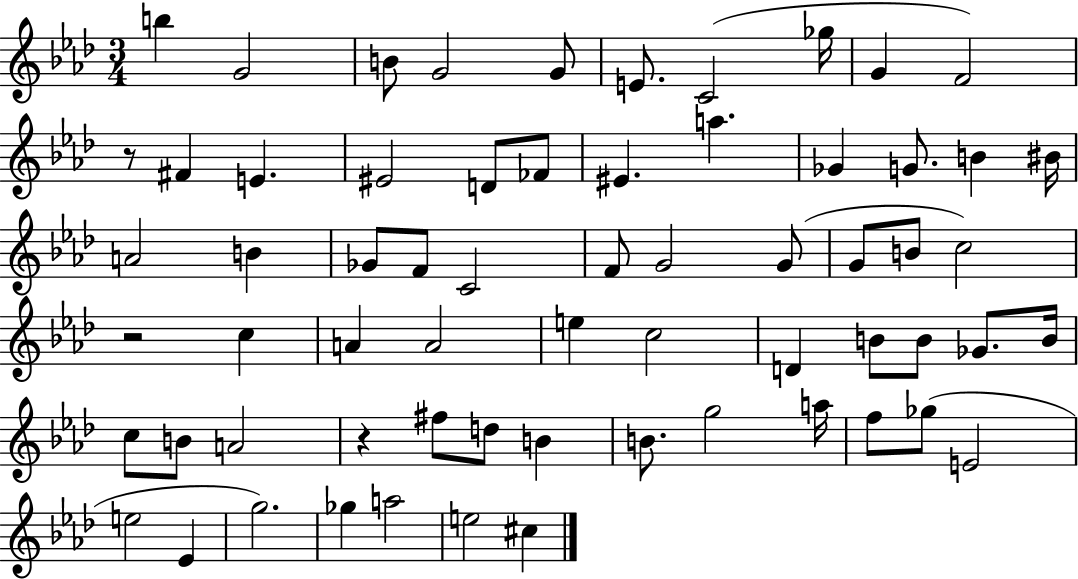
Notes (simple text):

B5/q G4/h B4/e G4/h G4/e E4/e. C4/h Gb5/s G4/q F4/h R/e F#4/q E4/q. E#4/h D4/e Fb4/e E#4/q. A5/q. Gb4/q G4/e. B4/q B#4/s A4/h B4/q Gb4/e F4/e C4/h F4/e G4/h G4/e G4/e B4/e C5/h R/h C5/q A4/q A4/h E5/q C5/h D4/q B4/e B4/e Gb4/e. B4/s C5/e B4/e A4/h R/q F#5/e D5/e B4/q B4/e. G5/h A5/s F5/e Gb5/e E4/h E5/h Eb4/q G5/h. Gb5/q A5/h E5/h C#5/q